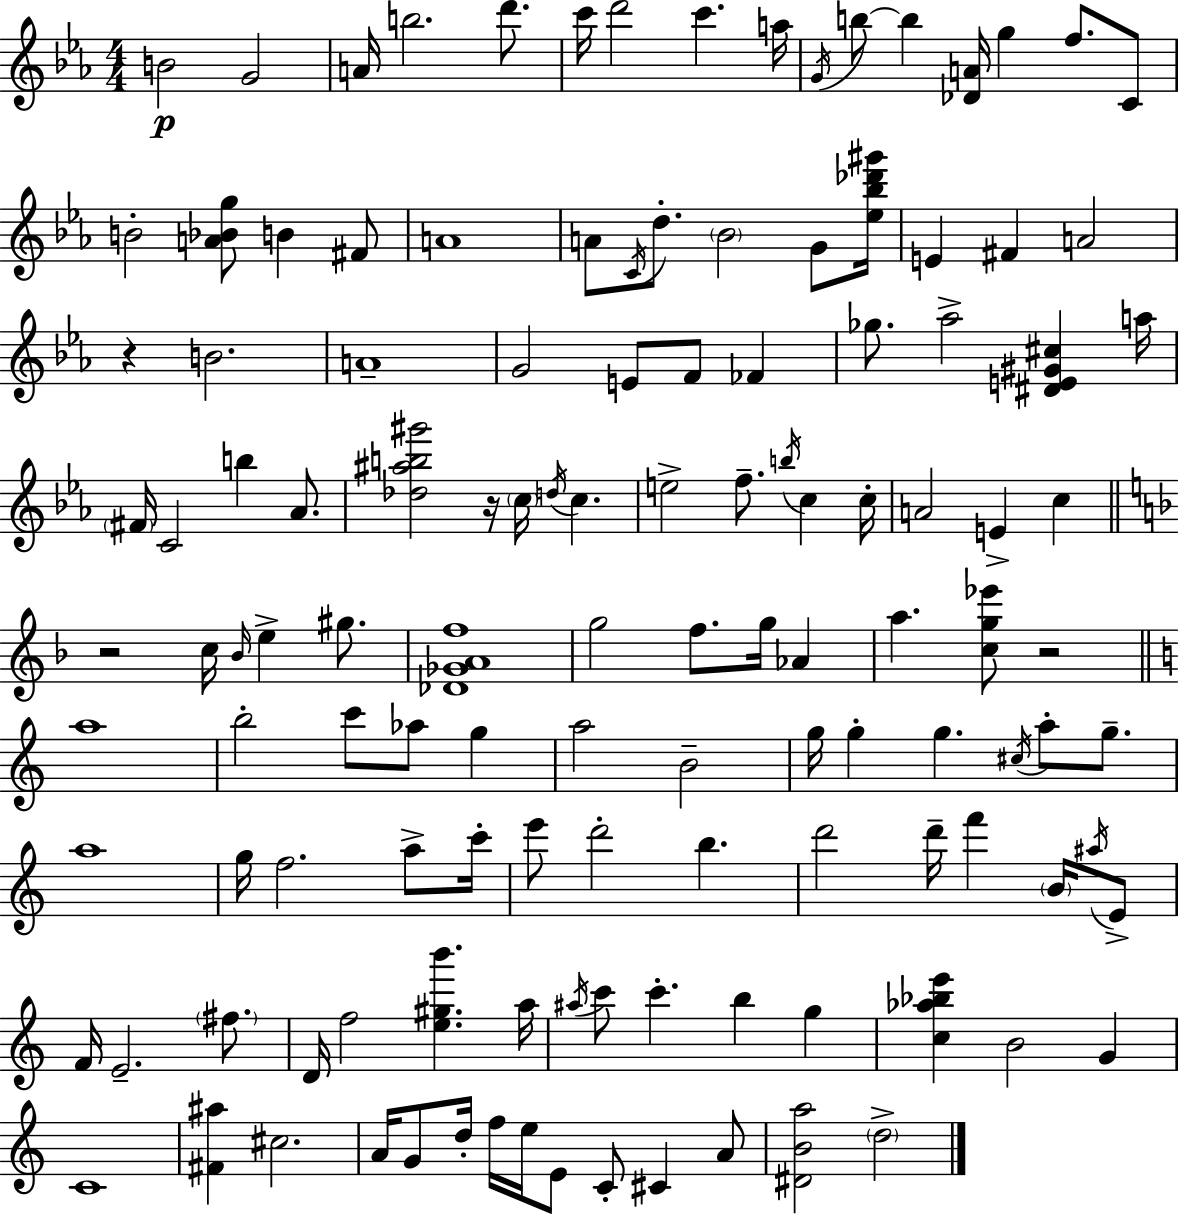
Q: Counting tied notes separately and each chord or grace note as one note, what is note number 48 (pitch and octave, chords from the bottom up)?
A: C5